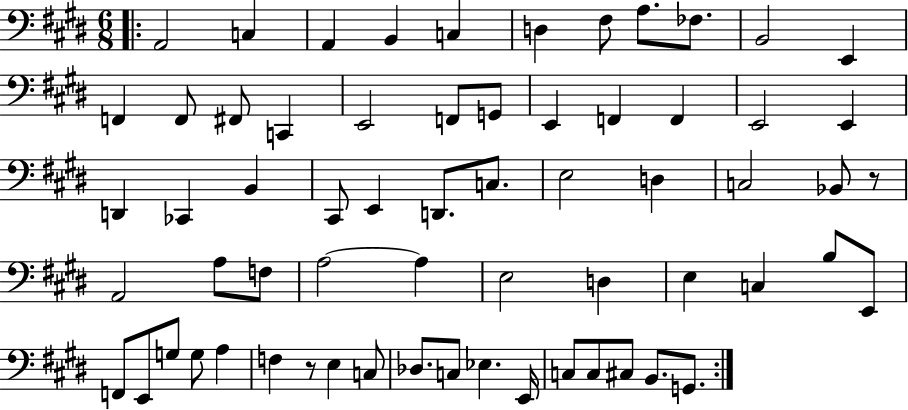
X:1
T:
M:6/8
L:1/8
K:E clef=bass
|: A,,4 =C,2 | A,,2 B,,2 =C,2 | =D,2 F, A,3/2 _F,3/2 | B,,4 E,,2 |
=F,,2 =F,, ^F,, =C,,2 | E,,4 =F,, =G,, | E,,2 =F,,2 =F,,2 | E,,4 E,,2 |
=D,,2 _C,,2 B,,2 | C,, E,,2 =D,,3/2 =C,3/2 | E,4 =D,2 | =C,4 _B,, z |
A,,4 A, =F, | A,4- A,2 | E,4 =D,2 | E,2 =C,2 B, E,, |
=F,, E,, =G, =G, A,2 | =F,2 z E,2 =C, | _D,3/2 =C, _E,3 =E,,/2 | =C, =C, ^C, B,,3/2 =G,,3/2 :|